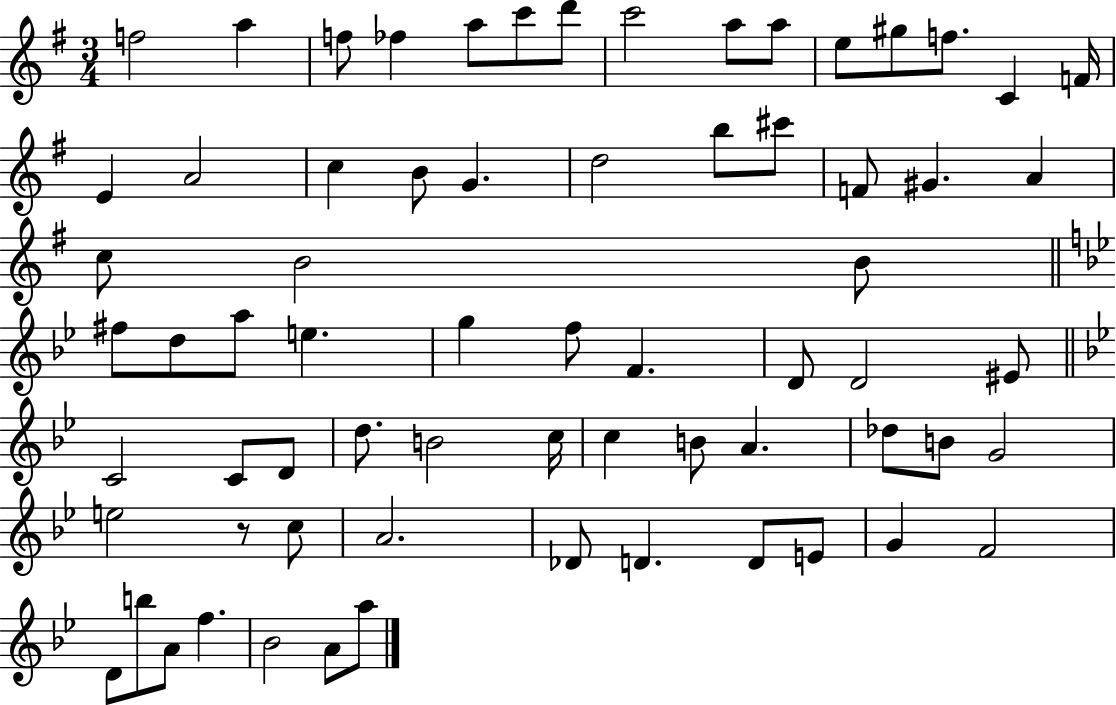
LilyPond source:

{
  \clef treble
  \numericTimeSignature
  \time 3/4
  \key g \major
  f''2 a''4 | f''8 fes''4 a''8 c'''8 d'''8 | c'''2 a''8 a''8 | e''8 gis''8 f''8. c'4 f'16 | \break e'4 a'2 | c''4 b'8 g'4. | d''2 b''8 cis'''8 | f'8 gis'4. a'4 | \break c''8 b'2 b'8 | \bar "||" \break \key g \minor fis''8 d''8 a''8 e''4. | g''4 f''8 f'4. | d'8 d'2 eis'8 | \bar "||" \break \key g \minor c'2 c'8 d'8 | d''8. b'2 c''16 | c''4 b'8 a'4. | des''8 b'8 g'2 | \break e''2 r8 c''8 | a'2. | des'8 d'4. d'8 e'8 | g'4 f'2 | \break d'8 b''8 a'8 f''4. | bes'2 a'8 a''8 | \bar "|."
}